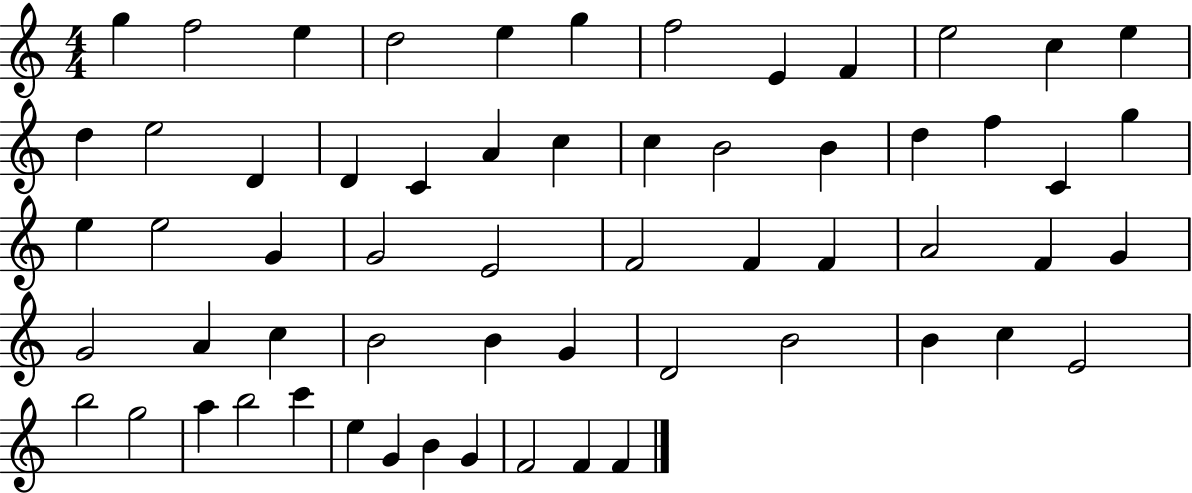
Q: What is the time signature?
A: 4/4